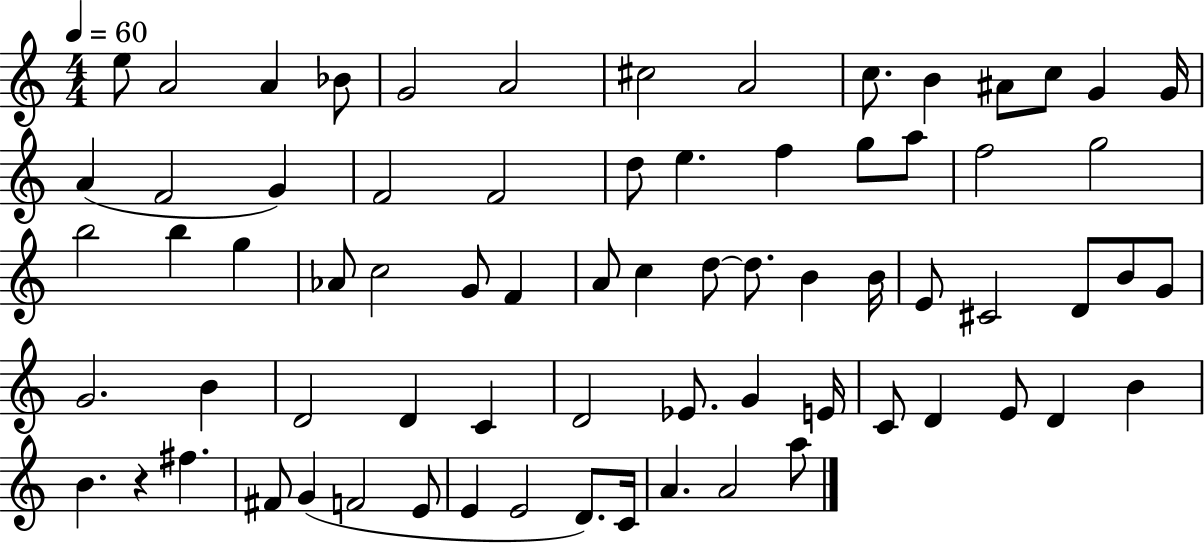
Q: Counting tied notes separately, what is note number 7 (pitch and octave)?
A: C#5